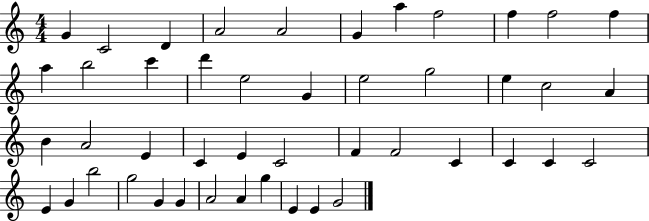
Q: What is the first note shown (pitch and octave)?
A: G4